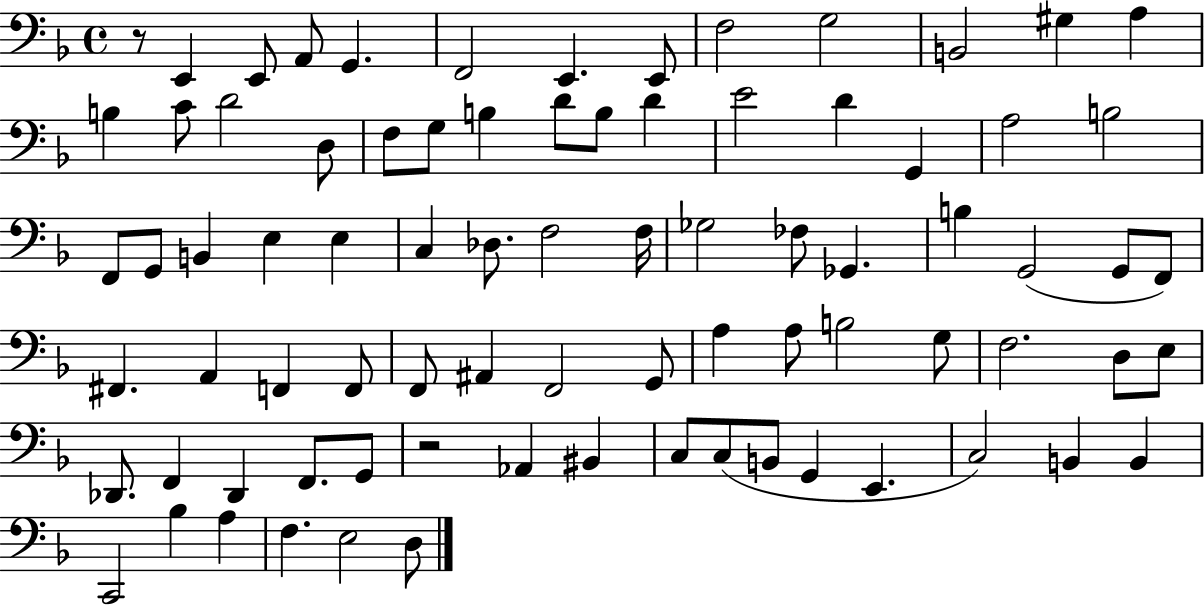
{
  \clef bass
  \time 4/4
  \defaultTimeSignature
  \key f \major
  r8 e,4 e,8 a,8 g,4. | f,2 e,4. e,8 | f2 g2 | b,2 gis4 a4 | \break b4 c'8 d'2 d8 | f8 g8 b4 d'8 b8 d'4 | e'2 d'4 g,4 | a2 b2 | \break f,8 g,8 b,4 e4 e4 | c4 des8. f2 f16 | ges2 fes8 ges,4. | b4 g,2( g,8 f,8) | \break fis,4. a,4 f,4 f,8 | f,8 ais,4 f,2 g,8 | a4 a8 b2 g8 | f2. d8 e8 | \break des,8. f,4 des,4 f,8. g,8 | r2 aes,4 bis,4 | c8 c8( b,8 g,4 e,4. | c2) b,4 b,4 | \break c,2 bes4 a4 | f4. e2 d8 | \bar "|."
}